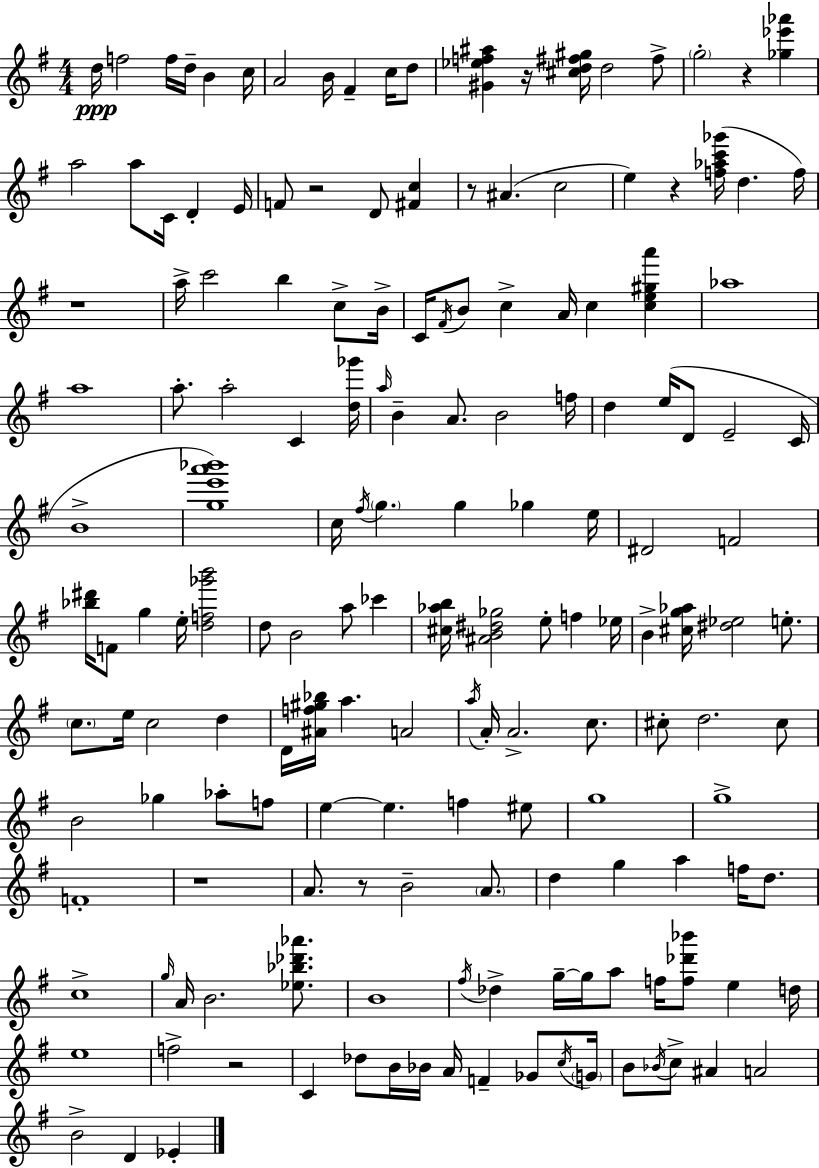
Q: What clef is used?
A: treble